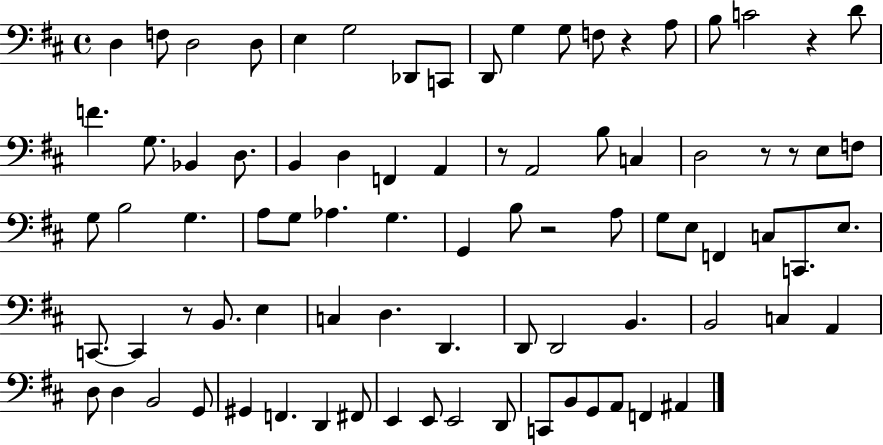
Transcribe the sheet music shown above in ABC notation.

X:1
T:
M:C
L:1/8
K:D clef=bass
D,2 =F, D,4 D, | E,2 G,4 _D,, =C,, | D,, G,2 G, =F, z2 A, | B, =C4 z2 D |
=F3 G,3/2 _B,,2 D,3/2 | B,,2 D,2 =F,,2 A,,2 | z A,,4 B, =C,2 | D,4 z z E, =F, |
G, B,4 G,3 | A, G, _A,3 G,3 | G,,2 B, z4 A, | G, E, =F,,2 =C, =C,,3/2 E,3/2 |
=C,,3/2- =C,,2 z B,,3/2 E,2 | =C,2 D,3 D,,3 | D,, D,,4 B,,3 | B,,4 =C,2 A,,2 |
D, D,2 B,,4 G,, | ^G,,2 =F,,3 D,,2 ^F,, | E,,2 E,, E,,4 D,, | =C,, B,, G,, A,, =F,,2 ^A,,2 |]